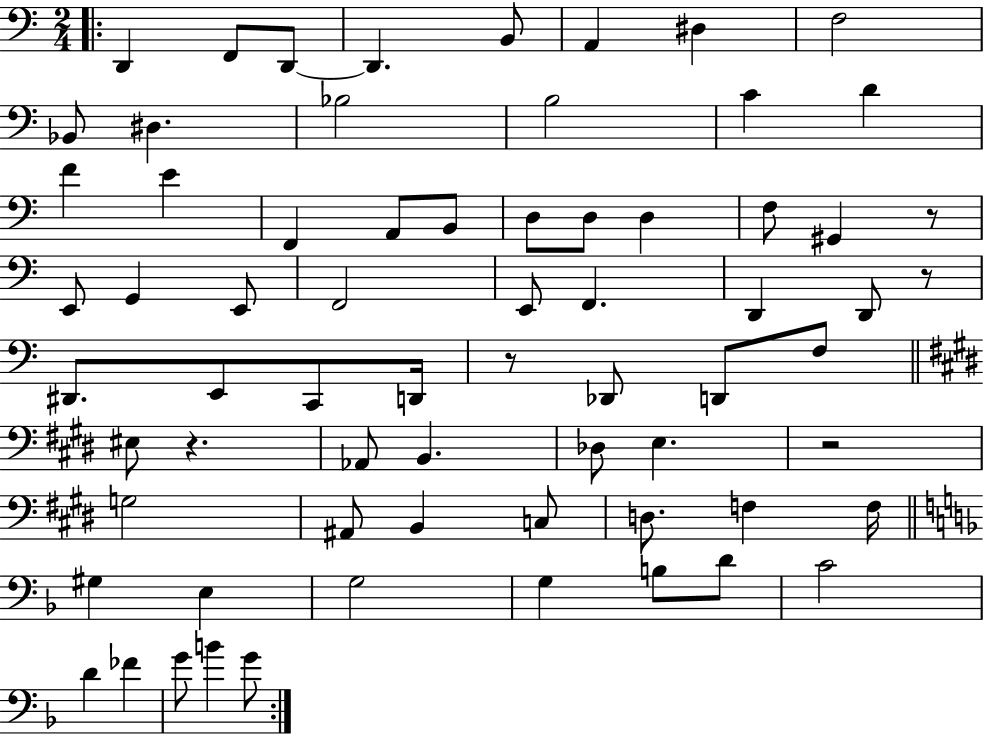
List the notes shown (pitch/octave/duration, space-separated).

D2/q F2/e D2/e D2/q. B2/e A2/q D#3/q F3/h Bb2/e D#3/q. Bb3/h B3/h C4/q D4/q F4/q E4/q F2/q A2/e B2/e D3/e D3/e D3/q F3/e G#2/q R/e E2/e G2/q E2/e F2/h E2/e F2/q. D2/q D2/e R/e D#2/e. E2/e C2/e D2/s R/e Db2/e D2/e F3/e E#3/e R/q. Ab2/e B2/q. Db3/e E3/q. R/h G3/h A#2/e B2/q C3/e D3/e. F3/q F3/s G#3/q E3/q G3/h G3/q B3/e D4/e C4/h D4/q Fb4/q G4/e B4/q G4/e